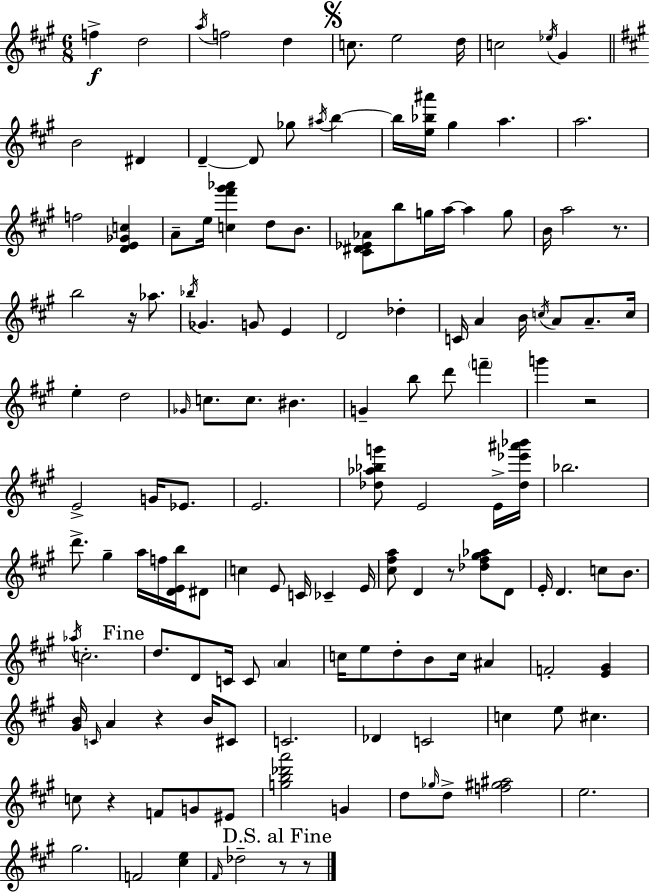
X:1
T:
M:6/8
L:1/8
K:A
!f!!accent!=f2 d4 | {/a/2} =f4 d2 !segno!| =c3/2 e4 d/2 | =c4 {/_e/2} G2 ||
K:A
B4 ^D2 | !tenuto!D2- D _g {/^a/2} b2- | b/2 [e_b^a']/2 g2 =a3 | a6 |
=f4 [DE_G=c]2 | !tenuto!A e/2 [=cf'g'_a']2 d B3/2 | [C^D_E_A] b =g/2 =a/2- =a2 =g | B/2 a4 z3/2 |
b4 z/2 _a3/2 | {/_b/2} _G3 =G E2 | D4 ._d2 | =C/2 A2 B/2 {/=c/2} A !tenuto!A3/2 =c/2 |
.e2 d4 | {_G/2} =c3/2 =c3/2 ^B3 | !tenuto!=G2 b d' !tenuto!=f'2 | =g'2 z4 |
!accent!E4 =G/2 _E3/2 | E6 | [_d_a_b=g'] E4 !accent!E/2 [_d_e'^a'_b']/2 | _b6 |
!accent!d'3/2 !tenuto!g2 a/2 =f/2 [DEb]/2 ^D | =c2 E =C/2 !tenuto!_C2 E/2 | [cfa] D2 z [_dfg_a] =D | .E/2 D3 =c B3/2 |
{/_a/2} .=c6 "^Fine"| d3/2 D =C/2 =C A2 | =c/2 e .d B =c/2 ^A2 | .=F4 [EG]2 |
[GB]/2 {=C/2} A2 z2 B/2 ^C | =C6 | _D2 =C4 | =c2 e ^c3 |
=c z2 =F =G ^E | [=gb_d'a']4 =G2 | d {_g/2} !accent!d [=f^g^a]4 | e6 |
g6 | =F4 [ce]2 | {F/2} !tenuto!_d4 z z "^D.S. al Fine"|]